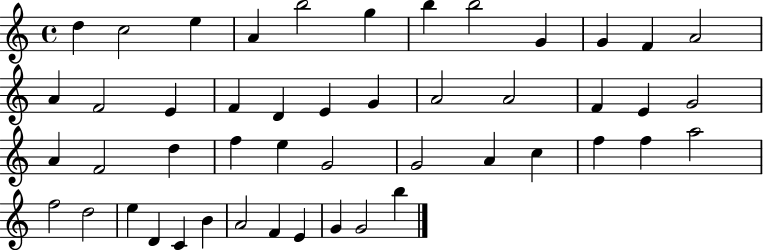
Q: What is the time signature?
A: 4/4